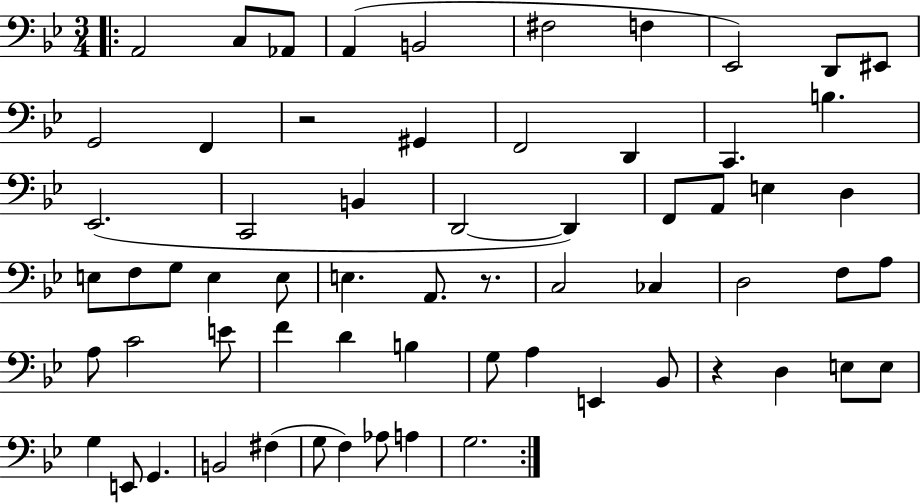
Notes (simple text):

A2/h C3/e Ab2/e A2/q B2/h F#3/h F3/q Eb2/h D2/e E#2/e G2/h F2/q R/h G#2/q F2/h D2/q C2/q. B3/q. Eb2/h. C2/h B2/q D2/h D2/q F2/e A2/e E3/q D3/q E3/e F3/e G3/e E3/q E3/e E3/q. A2/e. R/e. C3/h Cb3/q D3/h F3/e A3/e A3/e C4/h E4/e F4/q D4/q B3/q G3/e A3/q E2/q Bb2/e R/q D3/q E3/e E3/e G3/q E2/e G2/q. B2/h F#3/q G3/e F3/q Ab3/e A3/q G3/h.